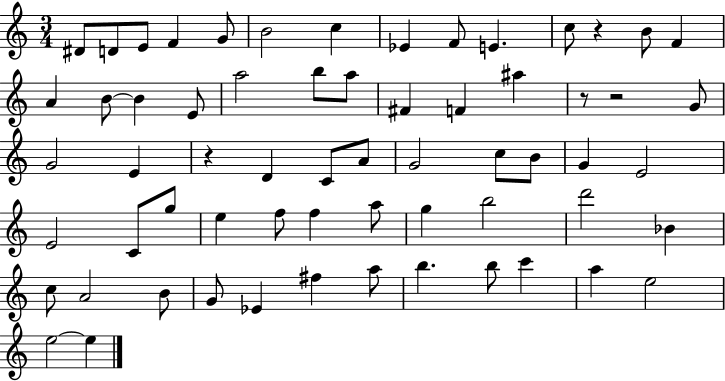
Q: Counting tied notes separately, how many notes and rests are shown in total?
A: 63